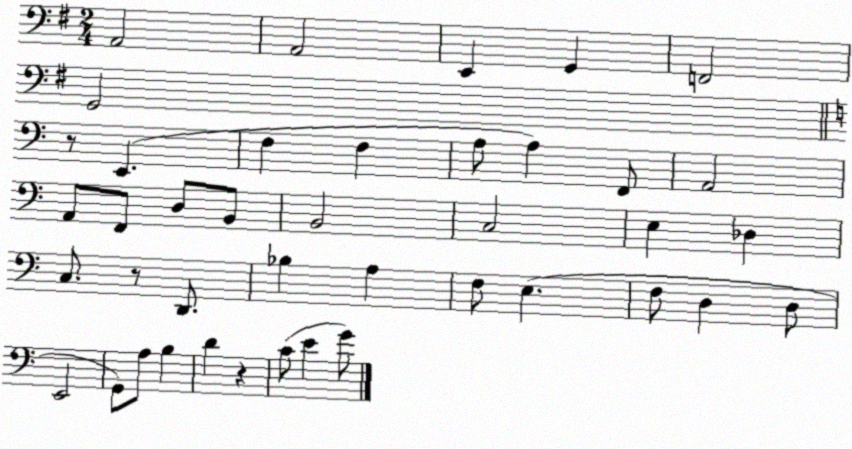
X:1
T:
M:2/4
L:1/8
K:G clef=bass
A,,4 | A,,4 | E,,2 G,,2 | =F,,4 |
G,,4 ||
K:C clef=bass
z (E,,3 | F,2 F,2 | A, A,2) F,, | A,,4 |
A,, F,, D, B,, | B,,4 | C,4 | E,2 _D,2 |
C,3/2 z D,,3/2 | _B,2 A,2 | F, (E,3 | F, D,2 D, |
E,,4 | G,,) A, B,2 | D2 z2 | (C E2 G) |]